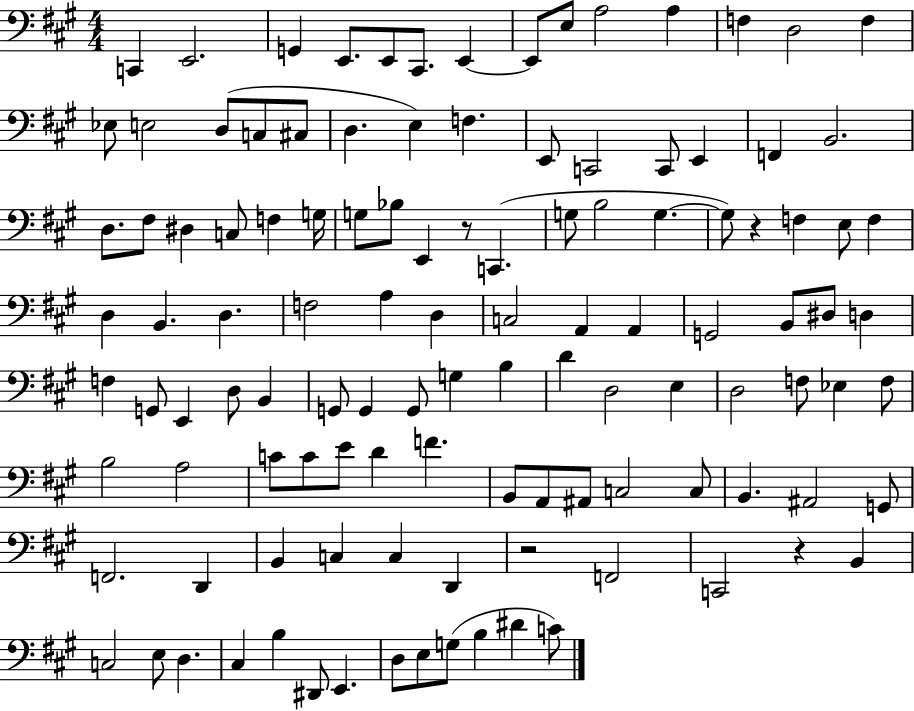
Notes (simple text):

C2/q E2/h. G2/q E2/e. E2/e C#2/e. E2/q E2/e E3/e A3/h A3/q F3/q D3/h F3/q Eb3/e E3/h D3/e C3/e C#3/e D3/q. E3/q F3/q. E2/e C2/h C2/e E2/q F2/q B2/h. D3/e. F#3/e D#3/q C3/e F3/q G3/s G3/e Bb3/e E2/q R/e C2/q. G3/e B3/h G3/q. G3/e R/q F3/q E3/e F3/q D3/q B2/q. D3/q. F3/h A3/q D3/q C3/h A2/q A2/q G2/h B2/e D#3/e D3/q F3/q G2/e E2/q D3/e B2/q G2/e G2/q G2/e G3/q B3/q D4/q D3/h E3/q D3/h F3/e Eb3/q F3/e B3/h A3/h C4/e C4/e E4/e D4/q F4/q. B2/e A2/e A#2/e C3/h C3/e B2/q. A#2/h G2/e F2/h. D2/q B2/q C3/q C3/q D2/q R/h F2/h C2/h R/q B2/q C3/h E3/e D3/q. C#3/q B3/q D#2/e E2/q. D3/e E3/e G3/e B3/q D#4/q C4/e